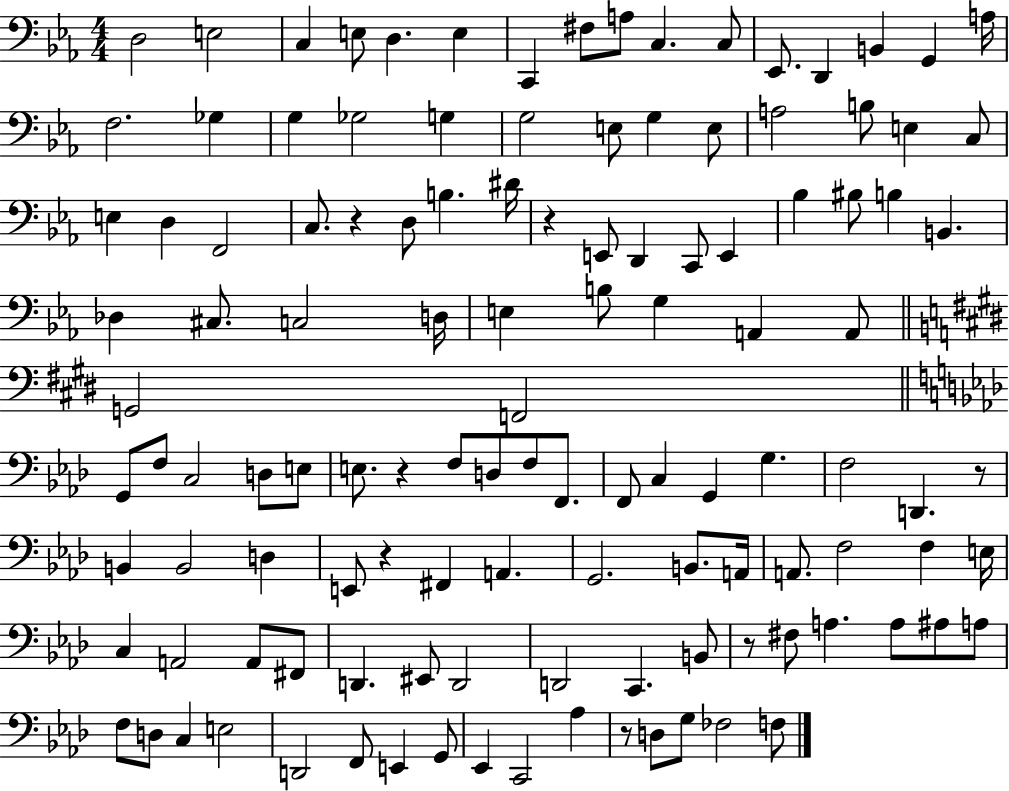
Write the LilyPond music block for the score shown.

{
  \clef bass
  \numericTimeSignature
  \time 4/4
  \key ees \major
  d2 e2 | c4 e8 d4. e4 | c,4 fis8 a8 c4. c8 | ees,8. d,4 b,4 g,4 a16 | \break f2. ges4 | g4 ges2 g4 | g2 e8 g4 e8 | a2 b8 e4 c8 | \break e4 d4 f,2 | c8. r4 d8 b4. dis'16 | r4 e,8 d,4 c,8 e,4 | bes4 bis8 b4 b,4. | \break des4 cis8. c2 d16 | e4 b8 g4 a,4 a,8 | \bar "||" \break \key e \major g,2 f,2 | \bar "||" \break \key aes \major g,8 f8 c2 d8 e8 | e8. r4 f8 d8 f8 f,8. | f,8 c4 g,4 g4. | f2 d,4. r8 | \break b,4 b,2 d4 | e,8 r4 fis,4 a,4. | g,2. b,8. a,16 | a,8. f2 f4 e16 | \break c4 a,2 a,8 fis,8 | d,4. eis,8 d,2 | d,2 c,4. b,8 | r8 fis8 a4. a8 ais8 a8 | \break f8 d8 c4 e2 | d,2 f,8 e,4 g,8 | ees,4 c,2 aes4 | r8 d8 g8 fes2 f8 | \break \bar "|."
}